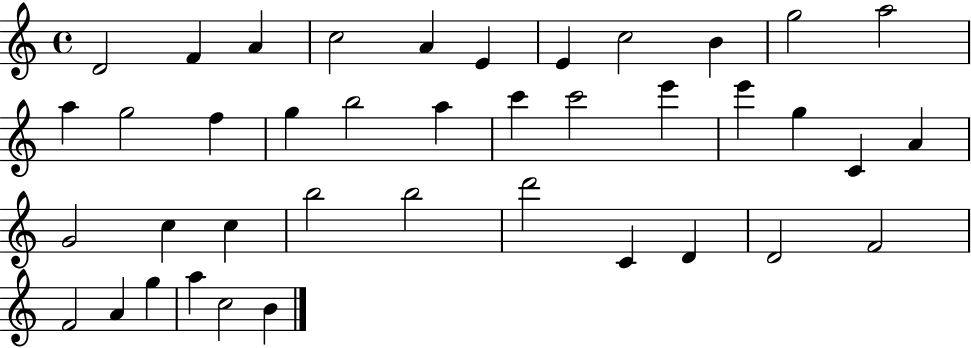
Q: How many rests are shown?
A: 0